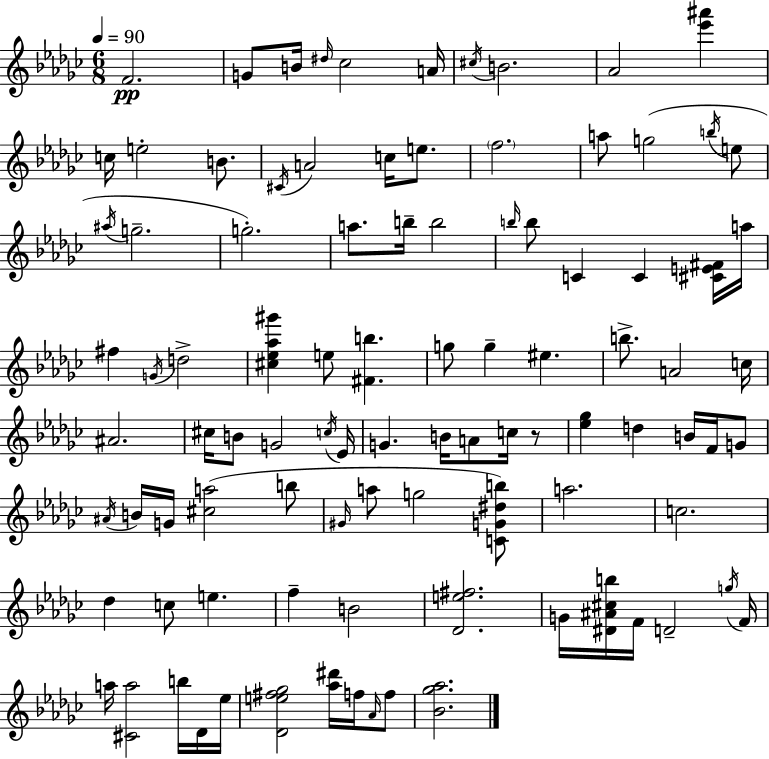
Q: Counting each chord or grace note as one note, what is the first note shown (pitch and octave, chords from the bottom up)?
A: F4